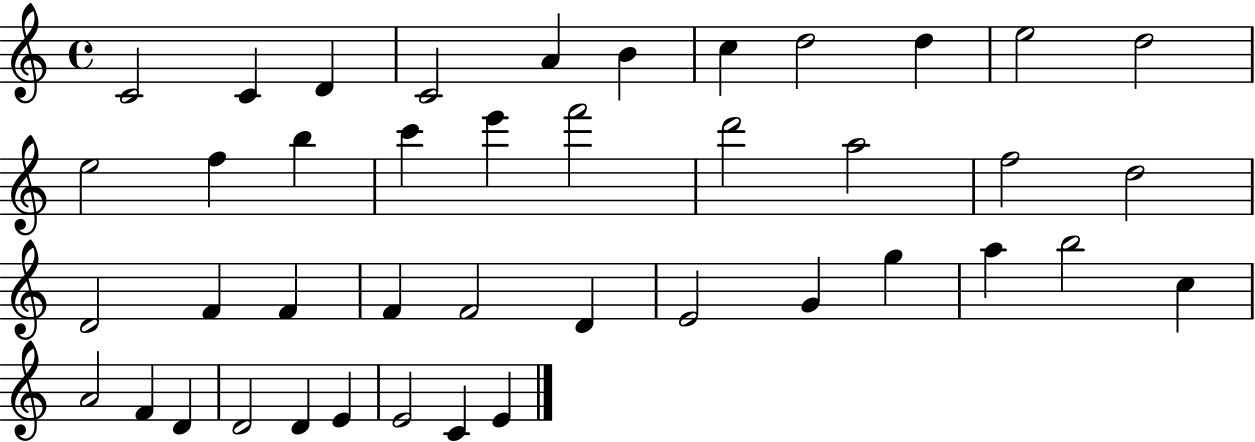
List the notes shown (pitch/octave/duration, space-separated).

C4/h C4/q D4/q C4/h A4/q B4/q C5/q D5/h D5/q E5/h D5/h E5/h F5/q B5/q C6/q E6/q F6/h D6/h A5/h F5/h D5/h D4/h F4/q F4/q F4/q F4/h D4/q E4/h G4/q G5/q A5/q B5/h C5/q A4/h F4/q D4/q D4/h D4/q E4/q E4/h C4/q E4/q